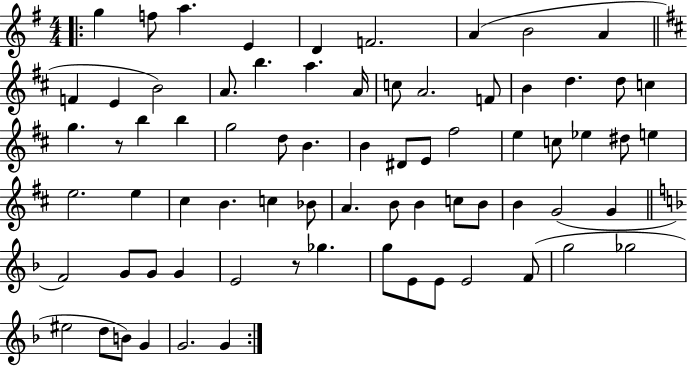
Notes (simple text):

G5/q F5/e A5/q. E4/q D4/q F4/h. A4/q B4/h A4/q F4/q E4/q B4/h A4/e. B5/q. A5/q. A4/s C5/e A4/h. F4/e B4/q D5/q. D5/e C5/q G5/q. R/e B5/q B5/q G5/h D5/e B4/q. B4/q D#4/e E4/e F#5/h E5/q C5/e Eb5/q D#5/e E5/q E5/h. E5/q C#5/q B4/q. C5/q Bb4/e A4/q. B4/e B4/q C5/e B4/e B4/q G4/h G4/q F4/h G4/e G4/e G4/q E4/h R/e Gb5/q. G5/e E4/e E4/e E4/h F4/e G5/h Gb5/h E#5/h D5/e B4/e G4/q G4/h. G4/q